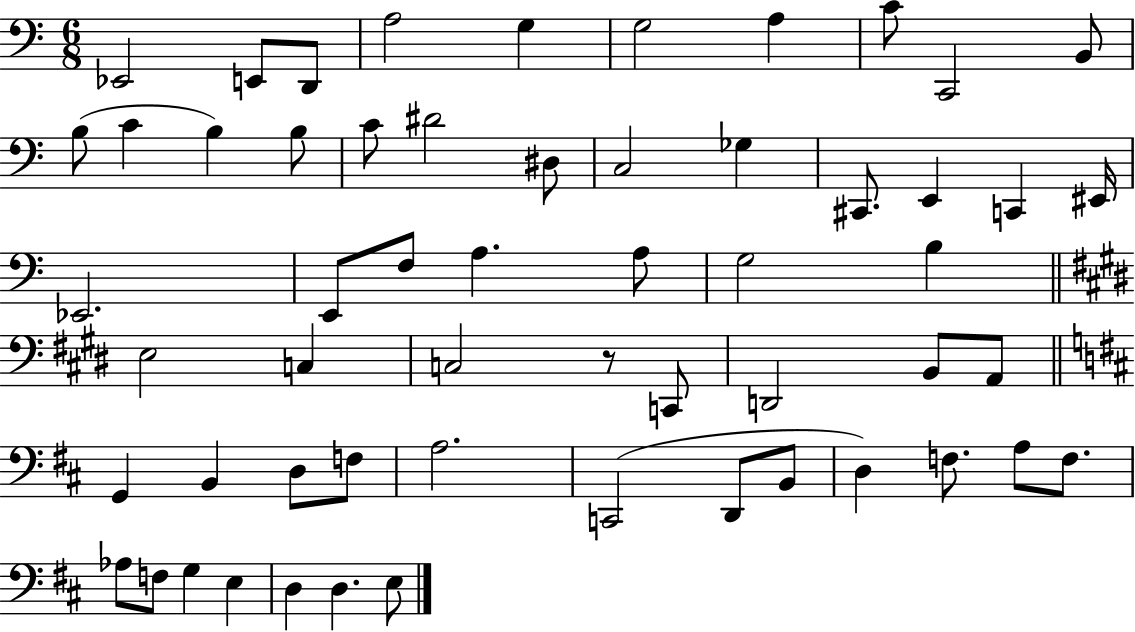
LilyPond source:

{
  \clef bass
  \numericTimeSignature
  \time 6/8
  \key c \major
  ees,2 e,8 d,8 | a2 g4 | g2 a4 | c'8 c,2 b,8 | \break b8( c'4 b4) b8 | c'8 dis'2 dis8 | c2 ges4 | cis,8. e,4 c,4 eis,16 | \break ees,2. | e,8 f8 a4. a8 | g2 b4 | \bar "||" \break \key e \major e2 c4 | c2 r8 c,8 | d,2 b,8 a,8 | \bar "||" \break \key d \major g,4 b,4 d8 f8 | a2. | c,2( d,8 b,8 | d4) f8. a8 f8. | \break aes8 f8 g4 e4 | d4 d4. e8 | \bar "|."
}